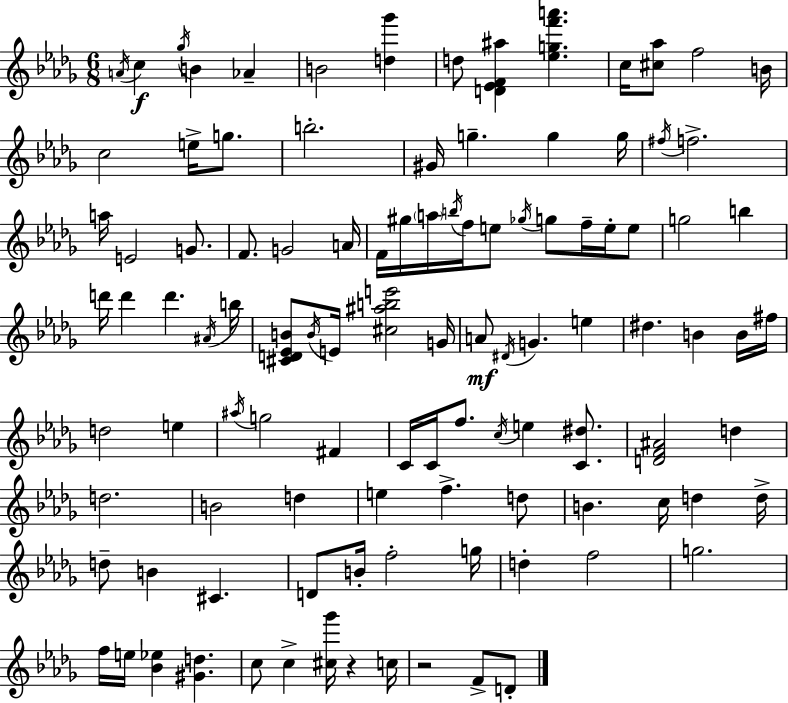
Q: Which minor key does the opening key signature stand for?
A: Bb minor